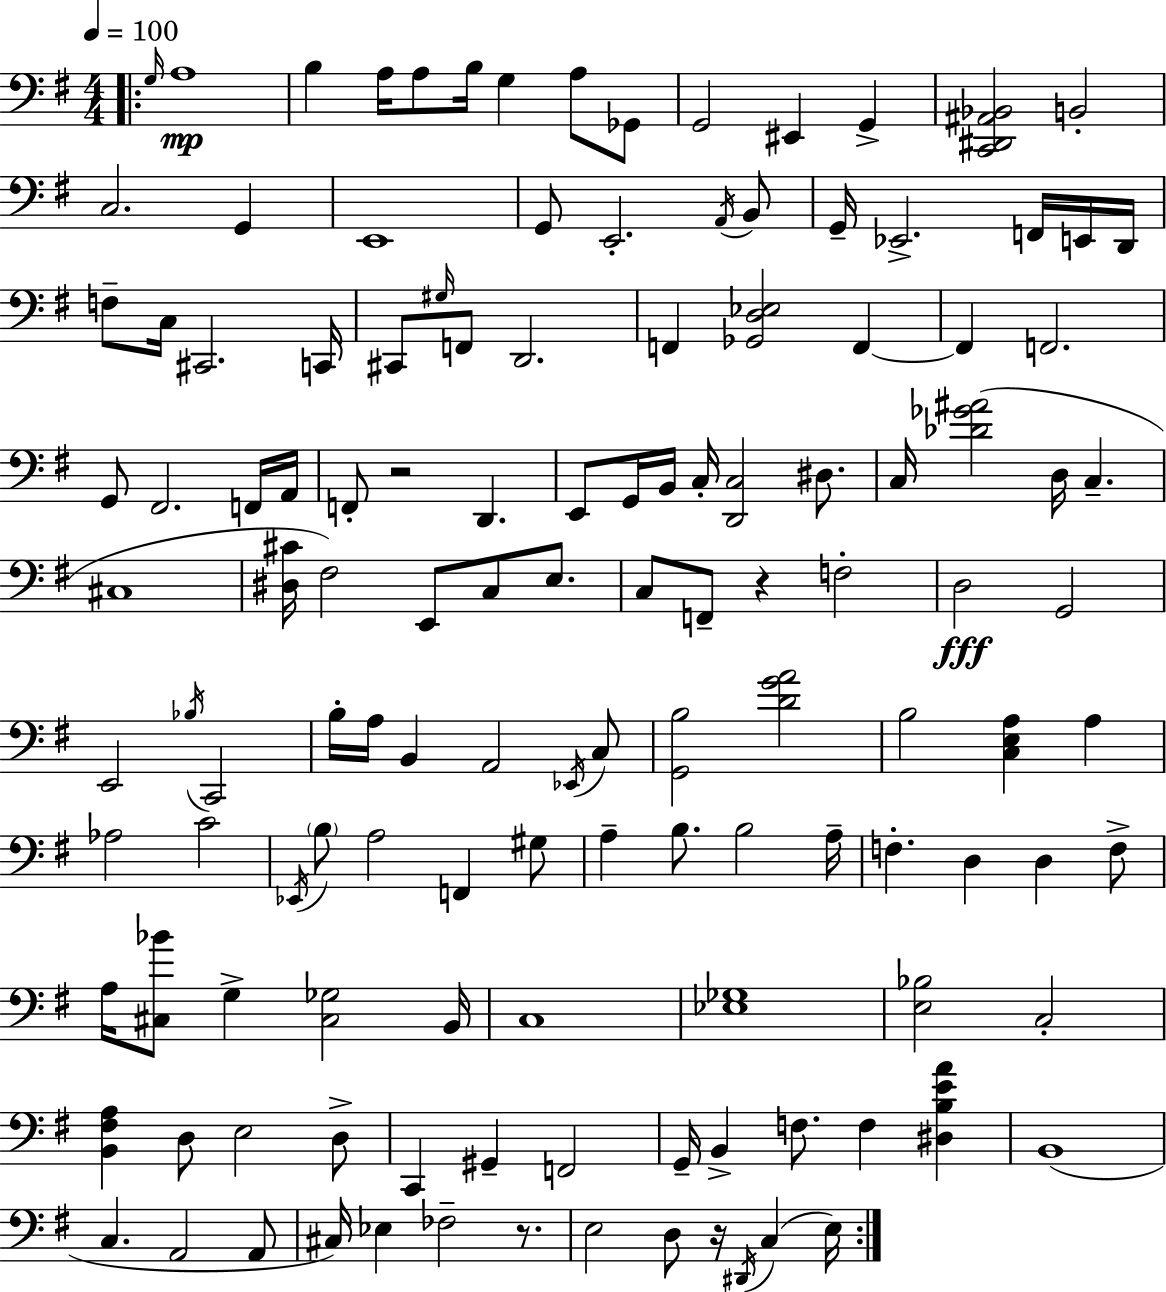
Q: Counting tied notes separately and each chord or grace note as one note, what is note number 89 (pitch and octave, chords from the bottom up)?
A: B3